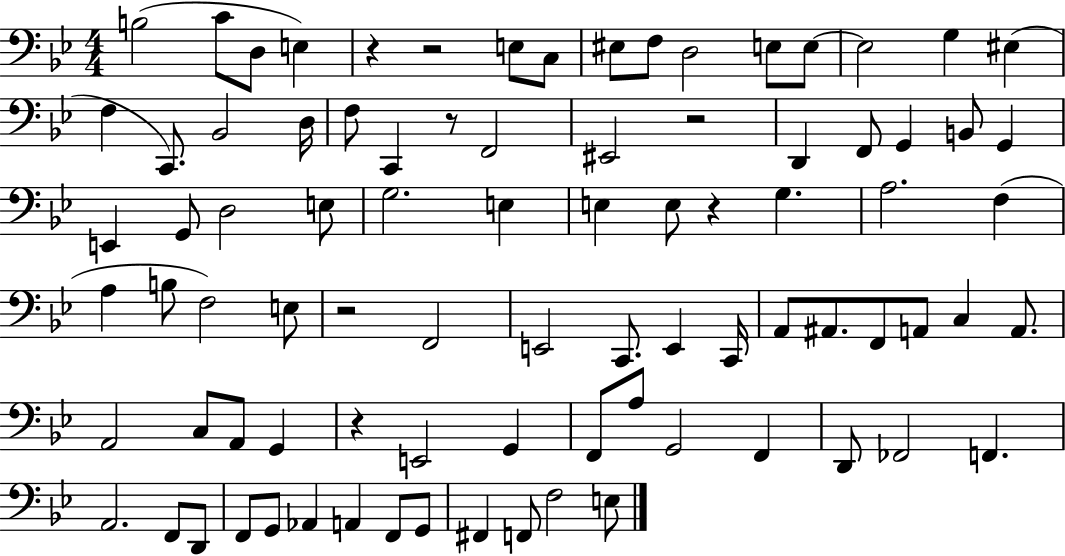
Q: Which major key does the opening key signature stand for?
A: Bb major